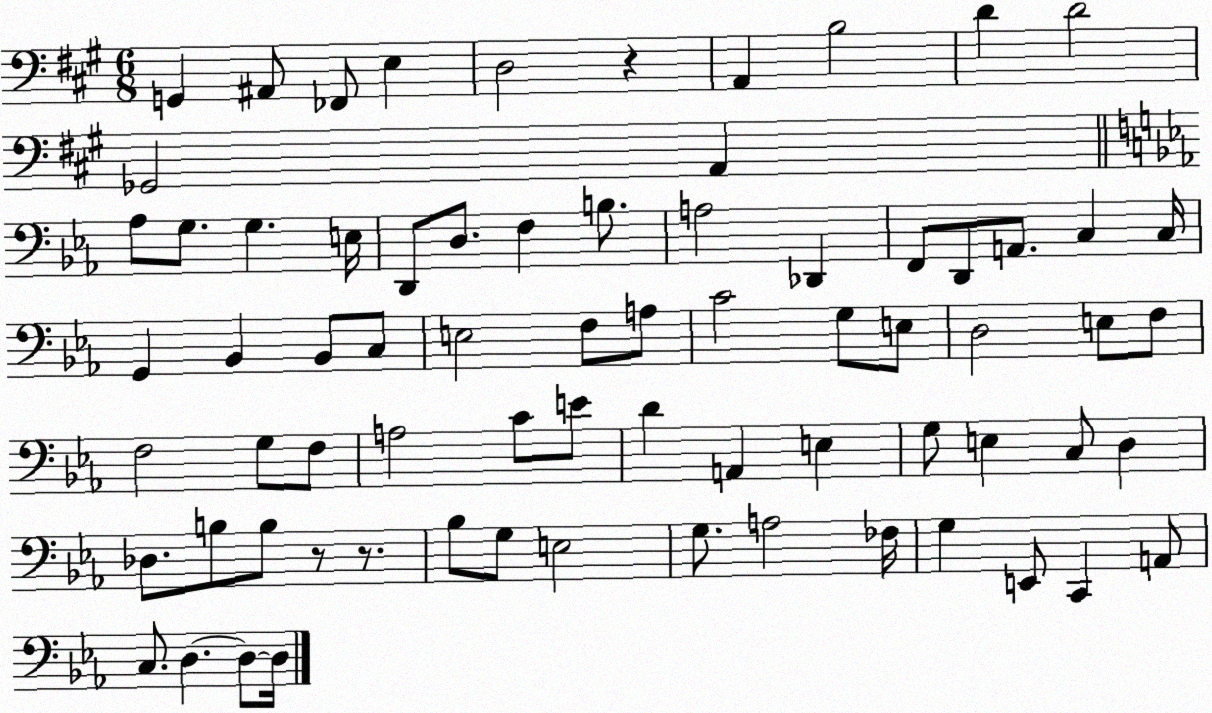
X:1
T:
M:6/8
L:1/8
K:A clef=bass
=G,,2 ^A,, _F,, E,2 | D,4 z2 | A,,2 B,4 | D2 D4 |
_G,,4 A,,2 ||
K:Eb clef=bass
A, G,3/2 G,3 =E,/2 | D,, D,3/2 F,2 =B,3/2 | =A,4 _D,,2 | F,, D,, =A,,3/2 C,2 C,/2 |
G,,2 B,,2 B,, C, | =E,4 F, =A, | C4 G, =E, | D,4 =E, F, |
F,4 G, F, | =A,4 C =E | D2 =A,,2 =E,2 | G, =E,2 C, D,2 |
_D,3/2 =B, =B, z z3/2 | B, G, =E,4 | G,3/2 =A,4 _F,/2 | G,2 =E,, C,,2 =A,, |
C,3/2 D,3- D,- D,/2 |]